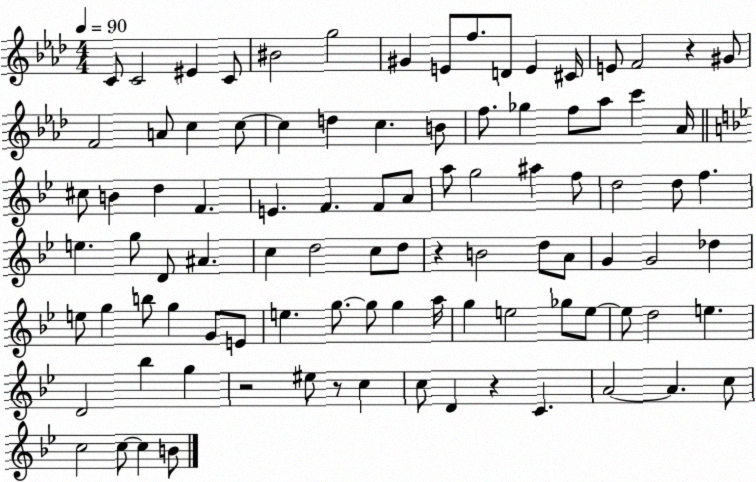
X:1
T:
M:4/4
L:1/8
Q:1/4=90
K:Ab
C C4 ^E2 C | ^B4 g4 | ^G2 =E f3/2 =D =E2 ^C/2 | =E F4 z2 ^G |
F4 =A c2 c- | c2 =d2 c3 =B | f3/2 _g2 f a c'2 A/2 ||
K:Gm
^c =B2 d2 F3 | =E3 F3 F A | a g4 ^a2 f | d4 d f3 |
=e3 g D ^A3 | c2 d4 c d | z2 =B4 d A | G2 G4 _d2 |
=e g2 =b g2 G =E | =e3 g3/2- g g2 a/2 | g2 =e4 _g =e- | =e d4 =e3 |
D4 b2 g2 | z4 ^e z c2 | c D2 z2 C3 | A4- A3 c |
c4 c- c2 =B |]